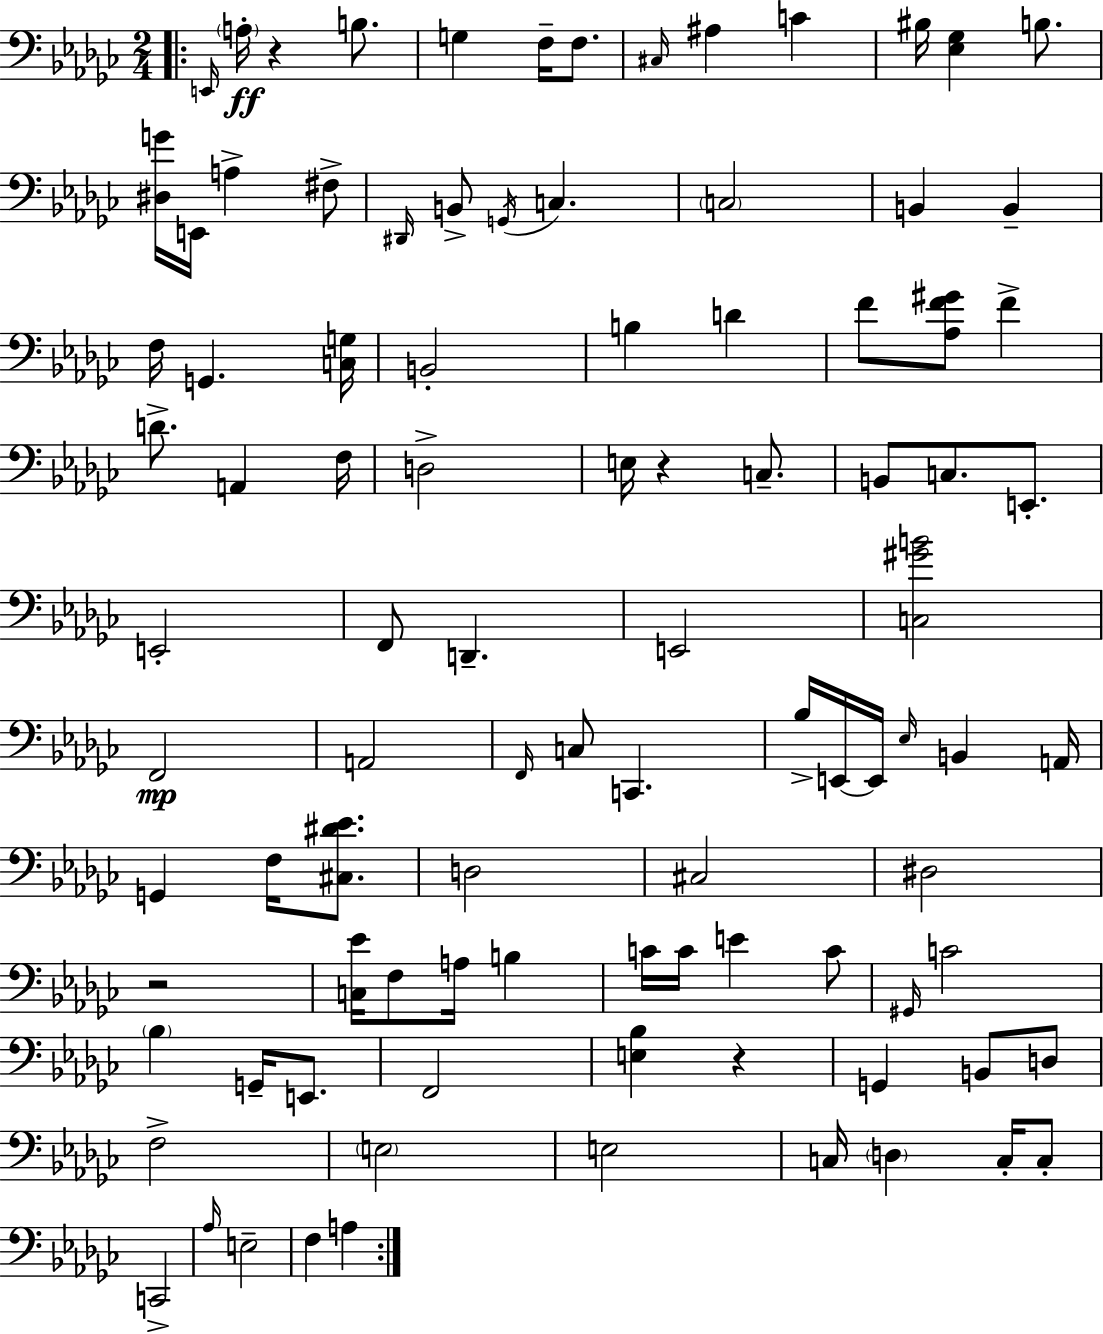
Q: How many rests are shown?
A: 4